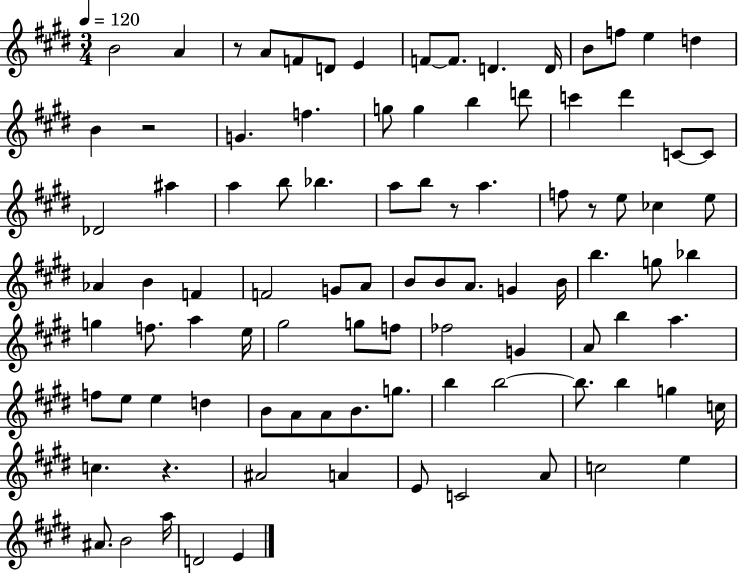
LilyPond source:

{
  \clef treble
  \numericTimeSignature
  \time 3/4
  \key e \major
  \tempo 4 = 120
  b'2 a'4 | r8 a'8 f'8 d'8 e'4 | f'8~ f'8. d'4. d'16 | b'8 f''8 e''4 d''4 | \break b'4 r2 | g'4. f''4. | g''8 g''4 b''4 d'''8 | c'''4 dis'''4 c'8~ c'8 | \break des'2 ais''4 | a''4 b''8 bes''4. | a''8 b''8 r8 a''4. | f''8 r8 e''8 ces''4 e''8 | \break aes'4 b'4 f'4 | f'2 g'8 a'8 | b'8 b'8 a'8. g'4 b'16 | b''4. g''8 bes''4 | \break g''4 f''8. a''4 e''16 | gis''2 g''8 f''8 | fes''2 g'4 | a'8 b''4 a''4. | \break f''8 e''8 e''4 d''4 | b'8 a'8 a'8 b'8. g''8. | b''4 b''2~ | b''8. b''4 g''4 c''16 | \break c''4. r4. | ais'2 a'4 | e'8 c'2 a'8 | c''2 e''4 | \break ais'8. b'2 a''16 | d'2 e'4 | \bar "|."
}